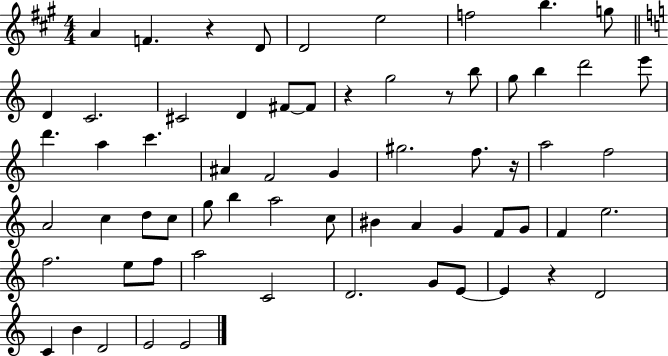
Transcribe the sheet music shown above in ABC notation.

X:1
T:
M:4/4
L:1/8
K:A
A2 =F3 z2 D | D4 e4 | =f4 b3 =g ||
K:Am
D2 C6 | ^C4 D2 ^F- ^F | z2 g4 z b | g b2 d'4 e' |
d'3 a2 c'3 | ^A2 F4 G2 | ^g6 f3/2 z/2 | a4 f4 |
A4 c2 d c | g b2 a4 c | ^B2 A2 G2 F G | F2 e6 |
f6 e f | a4 C4 | D6 G E- | E2 z2 D4 |
C2 B2 D4 | E4 E4 |]